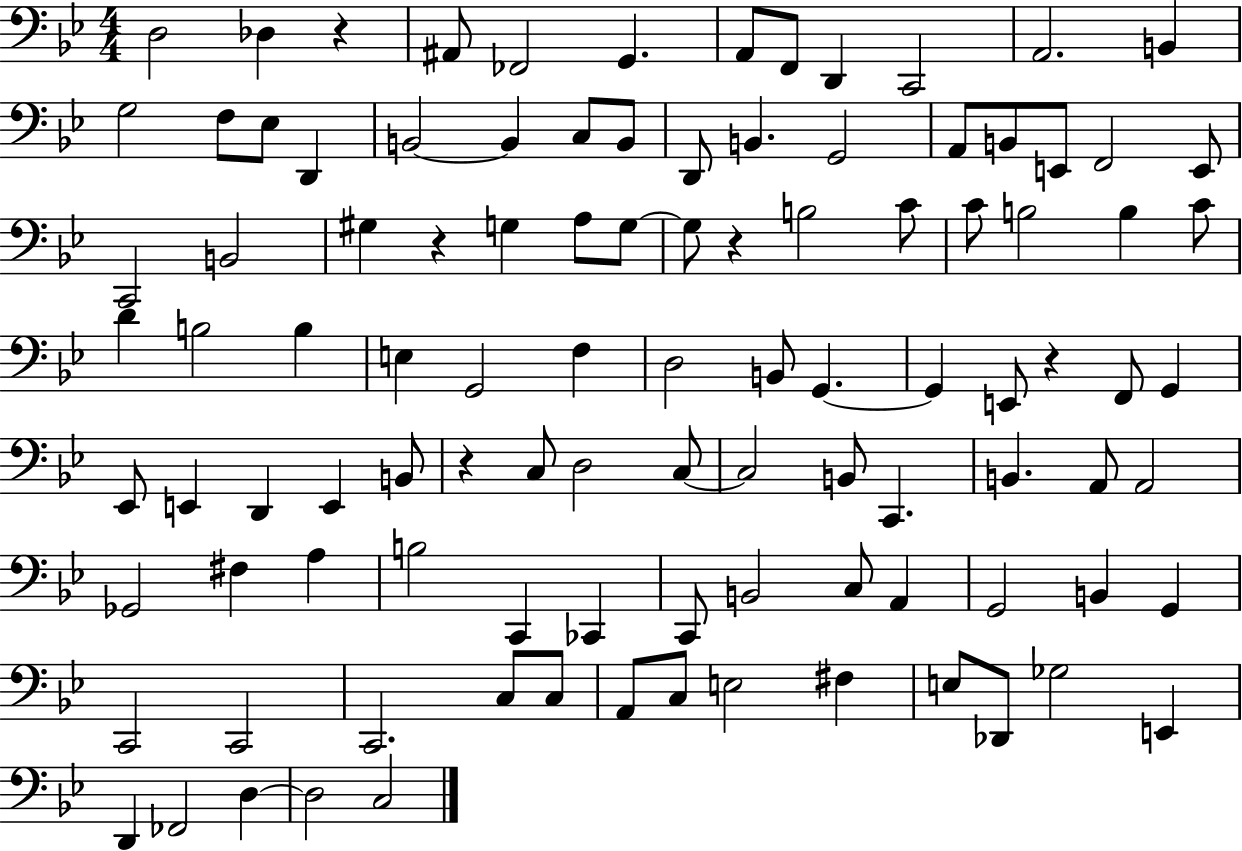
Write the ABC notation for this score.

X:1
T:
M:4/4
L:1/8
K:Bb clef=bass
D,4 _D,2 z2 | ^A,, _F,,4 G,,3 | A,, F,, D,,2 C,,4 | A,,6 =B,,2 |
G,4 F, E, D,,2 | =B,,4- =B,,2 C, =B,, | D,, =B,,3 G,,4 | A,, =B,, =E,, F,,4 =E,, |
C,,4 =B,,4 | ^G,2 z2 =G,2 A, =G,- | G, z2 =B,4 C | C =B,4 =B,2 C |
D2 =B,4 =B,2 | =E,2 G,,4 F,2 | D,4 =B,, G,,3- | G,,2 =E,, z2 F,, G,,2 |
E,, =E,,2 D,,2 =E,,2 =B,, | z2 C, D,4 C,- | C,4 =B,, C,,3 | =B,,3 A,, A,,4 |
_G,,4 ^F,2 A,2 | =B,4 C,,2 _C,,2 | C,, =B,,4 C, A,,2 | G,,4 =B,,2 G,,2 |
C,,4 C,,4 | C,,6 C, C, | A,, C, =E,4 ^F,2 | =E, _D,, _G,4 =E,,2 |
D,,2 _F,,4 D,2- | D,4 C,4 |]